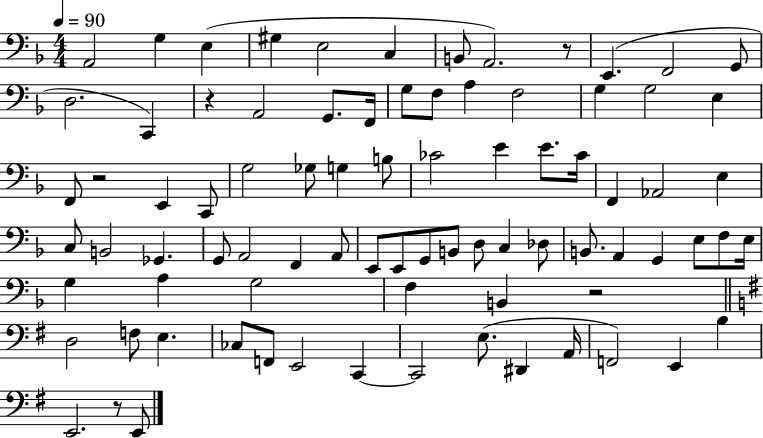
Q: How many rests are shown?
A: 5